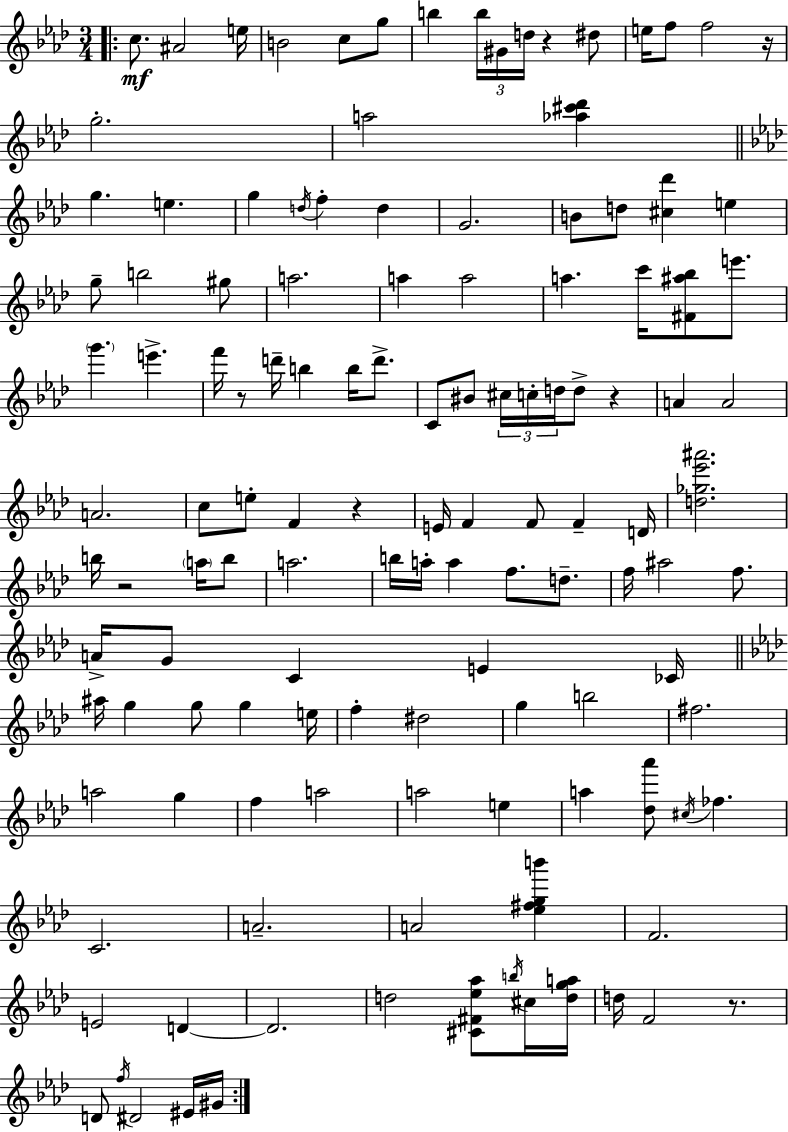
X:1
T:
M:3/4
L:1/8
K:Fm
|: !mf!c3/2 ^A4 =e/2 | =B4 c g | =b2 (3=b/2 ^G/2 =d/2 z2 ^d | =e/2 f f4 z/2 |
.g6 | =a4 [_a^c'd']2 ||
K:Ab
g3 =e3 | g2 {/=d/2} .f2 =d2 | G6 | =B =d [^c_d']2 =e2 |
!tenuto!g =b4 ^g | =a6 | =a2 =a4 | =a3 c'/2 [^F^ab] =e'3/2 |
g'3 !accent!=e'3 | f'/2 z !tenuto!=d'/2 =b2 =b/2 !accent!=d'3/2 | C ^B (3^c/2 .=c/2 =d/2 !accent!=d z2 | =A2 =A4 |
=A6 | c .=e F2 z2 | =E/2 F2 F !tenuto!F2 =D/2 | [=d_ge'^a']6 |
=b/2 z4 =a/2 =b | =a6 | =b/2 .=a/2 =a2 f3/2 !tenuto!=d3/2 | f/2 ^a4 f3/2 |
!accent!=A/2 G C2 =E2 _C/2 ||
K:Ab
^a/2 g2 g g2 =e/2 | .f2 ^d4 | g2 =b4 | ^f6 |
=a4 g2 | f2 =a4 | =a4 =e2 | =a2 [d_a'] {/^c/2} _f3 |
C6 | !tenuto!=A6 | =A4 [e^fg=b']2 | F6 |
=E4 =D2- | =D6 | =d4 [^C^Fea] {/=b/2} ^c/2 [=dg=a]/2 | =d/2 F4 z3/2 |
=D {/f/2} ^D4 ^E/2 ^G/2 :|